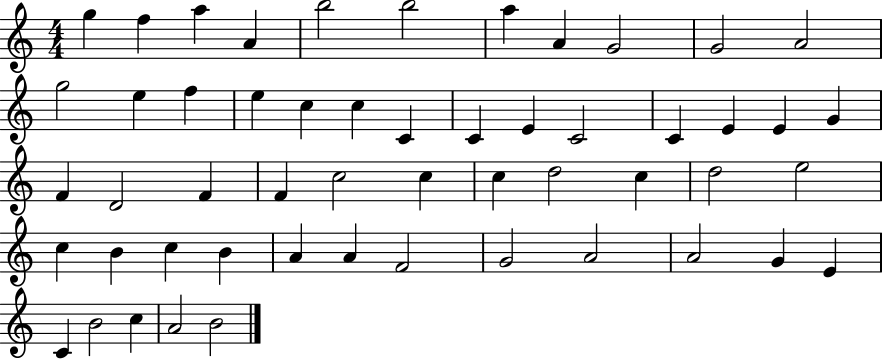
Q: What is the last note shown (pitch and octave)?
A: B4